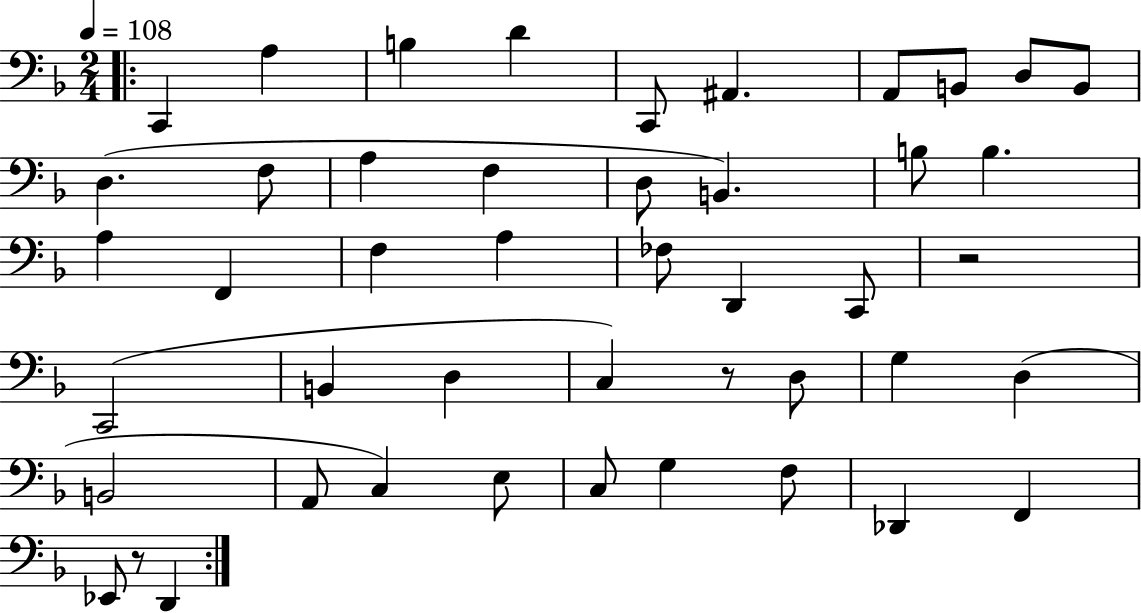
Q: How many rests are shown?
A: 3